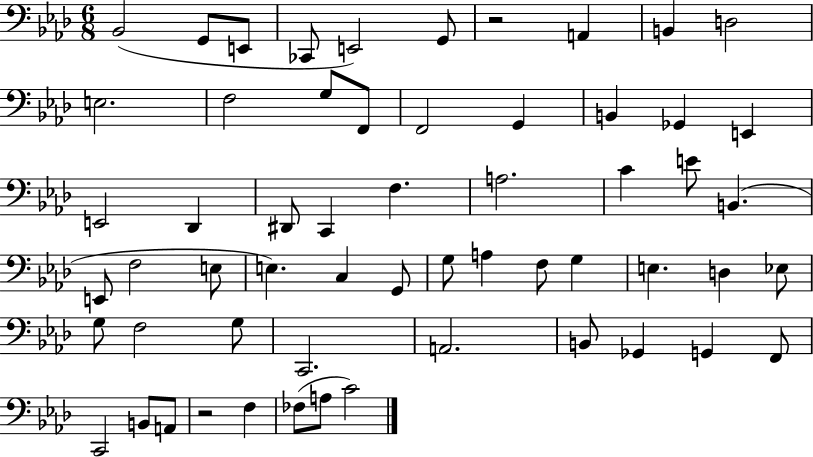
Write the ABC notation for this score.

X:1
T:
M:6/8
L:1/8
K:Ab clef=bass
(B,,4 G,, =E,, | _C,, =E,,4) G,, | z4 =A,,2 | =B,,2 =D,4 |
=E,6 | F,4 G, F,, | F,,4 G,,2 | =B,,2 _G,,2 =E,,2 |
=E,,4 D,,2 | ^D,, C,,2 F,3 | =A,6 | C2 =E (=B,,3 |
=E,, F,4 =E, | =E,3) C,2 G,, | G, =A,2 F, G,2 | =E,3 =D,2 _E, |
G, F,4 G, | C,,6 | =A,,6 | =B,, _G,,2 =G,,2 F,, |
C,,4 =B,, =A,, | z4 F,2 | (_F, =A, C4) |]